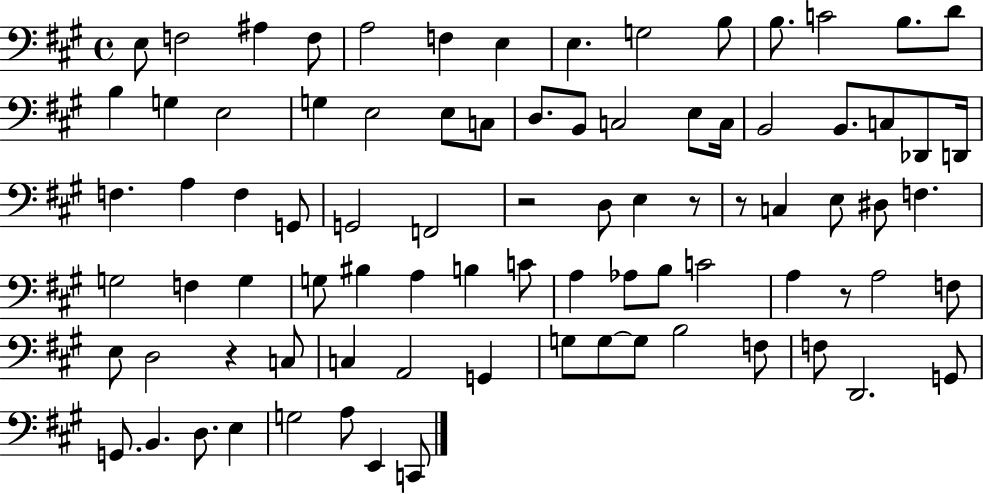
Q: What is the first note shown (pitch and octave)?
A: E3